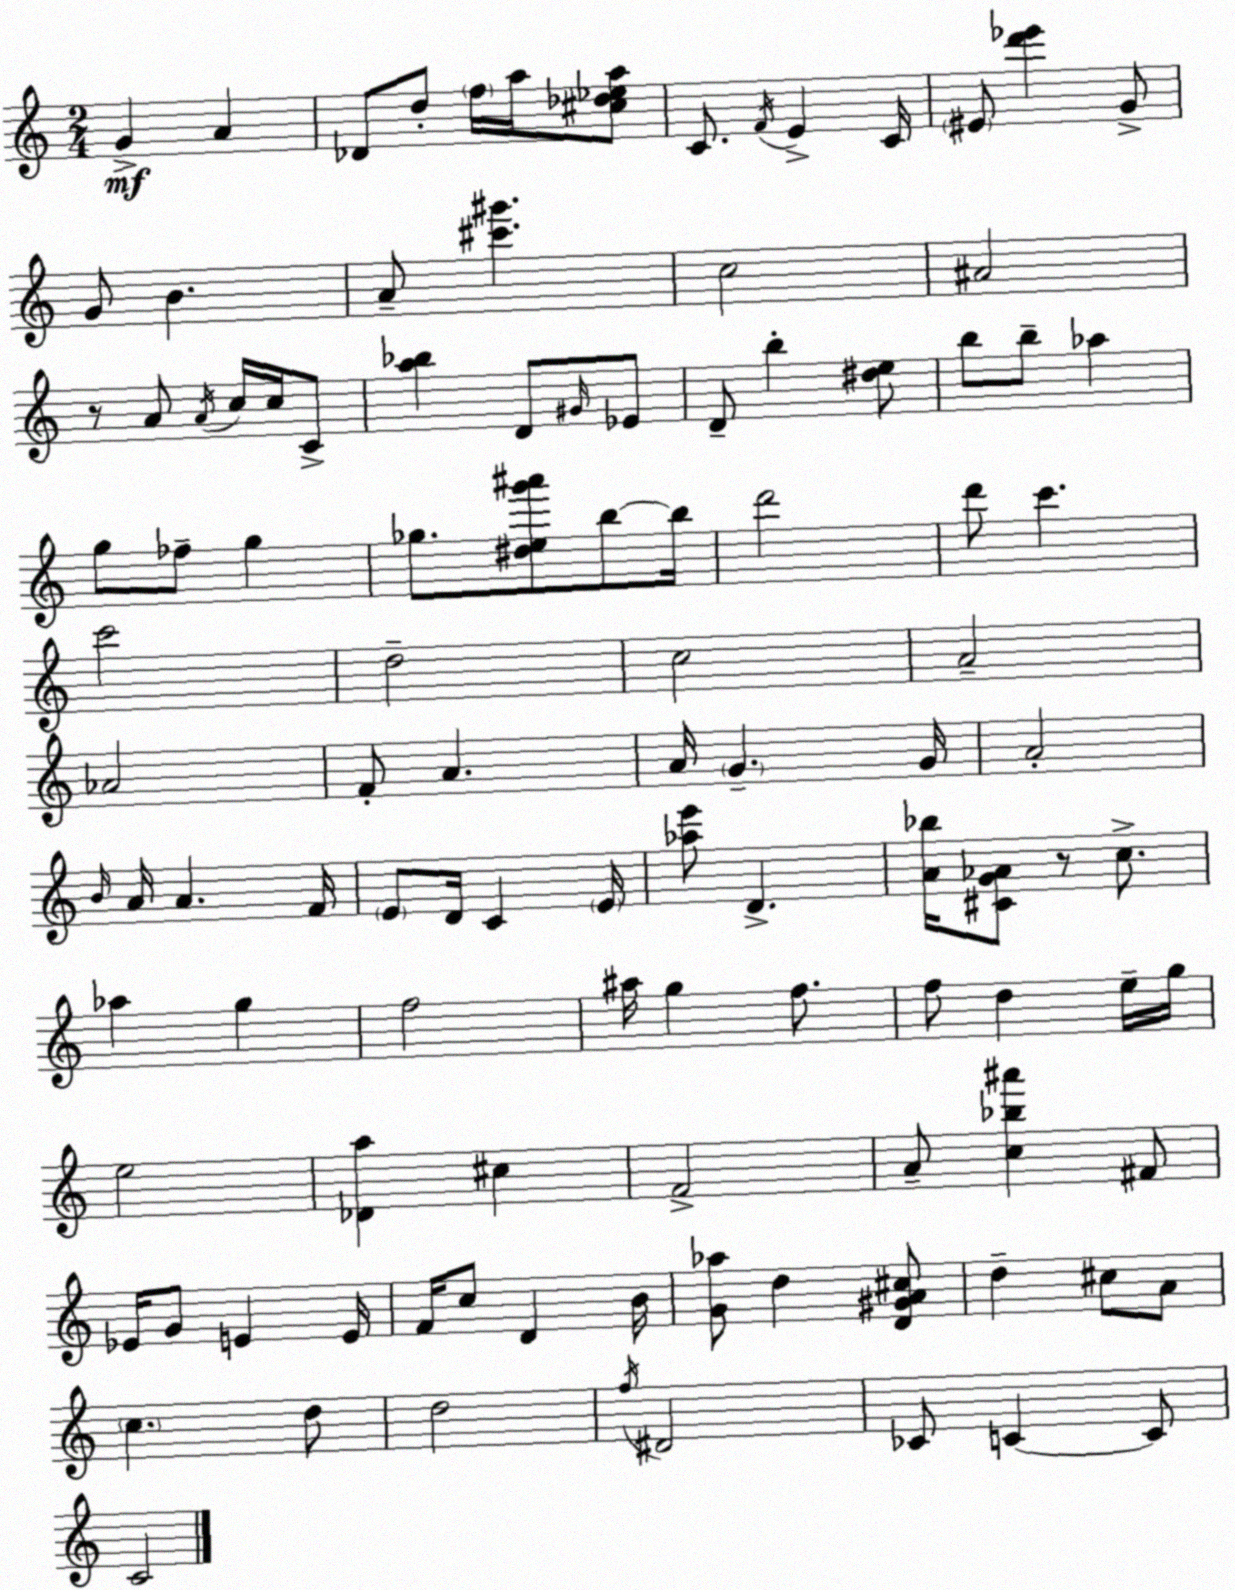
X:1
T:
M:2/4
L:1/8
K:Am
!mf!!accent!G2 A2 | _D .=d f/2 a/2 [^c_d_ea] | C3/2 {/F/2} !accent!E2 C/2 | ^E [d'_e']2 !accent!G |
G B3 | !tenuto!A [^c'^g']3 | c4 | ^A4 |
z A {/A/2} c/2 c/2 !accent!C | [a_b]2 D {^G/2} _E | !tenuto!D .b2 [^de] | b !tenuto!b _a2 |
g !tenuto!_f g2 | _g3/2 [^de=g'^a'] b- b/2 | d'4 | d' c'3 |
c'4 | !tenuto!d4 | c4 | !tenuto!A4 |
_A4 | .F A3 | A/2 !tenuto!G3 G/2 | .A4 |
{B/2} A/2 A3 F/2 | E D/2 C2 E/2 | [_ae'] !accent!D3 | [A_b]/2 [^CG_A] z !accent!=c3/2 |
_a2 g2 | f4 | ^a/2 g2 f3/2 | f d2 !tenuto!e/2 g/2 |
e4 | [_Da]2 ^c2 | !accent!F4 | !tenuto!A [c_b^a']2 ^F |
_E/2 G =E2 =E/2 | F/2 c D2 B/2 | [G_a] d2 [D^G=A^c] | !tenuto!d2 ^c A |
c3 d | d4 | {/f/2} ^D4 | _C =C2- =C |
C4 |]